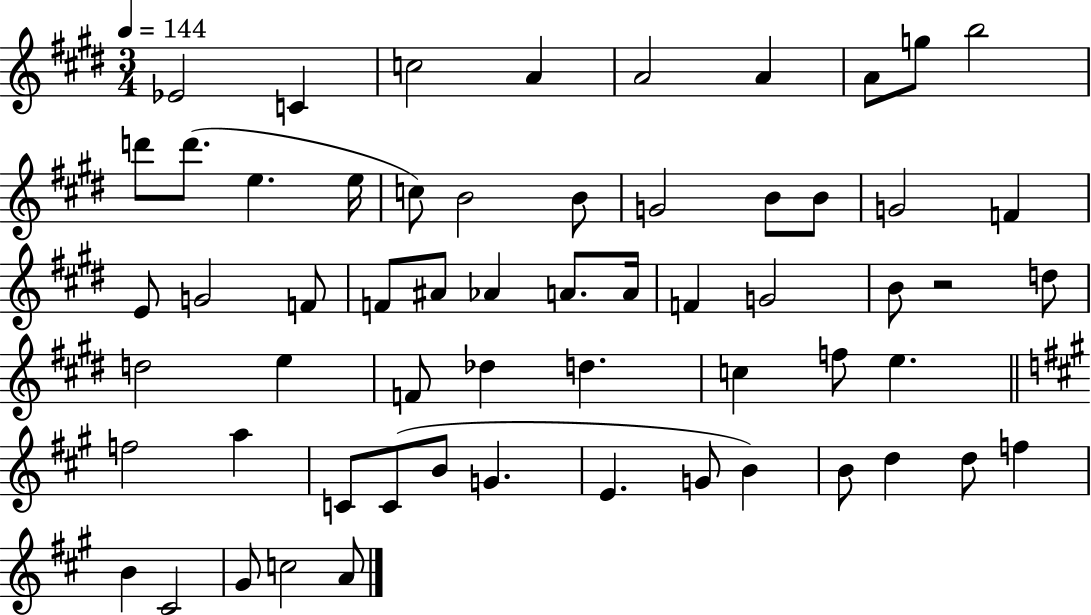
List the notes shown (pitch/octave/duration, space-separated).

Eb4/h C4/q C5/h A4/q A4/h A4/q A4/e G5/e B5/h D6/e D6/e. E5/q. E5/s C5/e B4/h B4/e G4/h B4/e B4/e G4/h F4/q E4/e G4/h F4/e F4/e A#4/e Ab4/q A4/e. A4/s F4/q G4/h B4/e R/h D5/e D5/h E5/q F4/e Db5/q D5/q. C5/q F5/e E5/q. F5/h A5/q C4/e C4/e B4/e G4/q. E4/q. G4/e B4/q B4/e D5/q D5/e F5/q B4/q C#4/h G#4/e C5/h A4/e